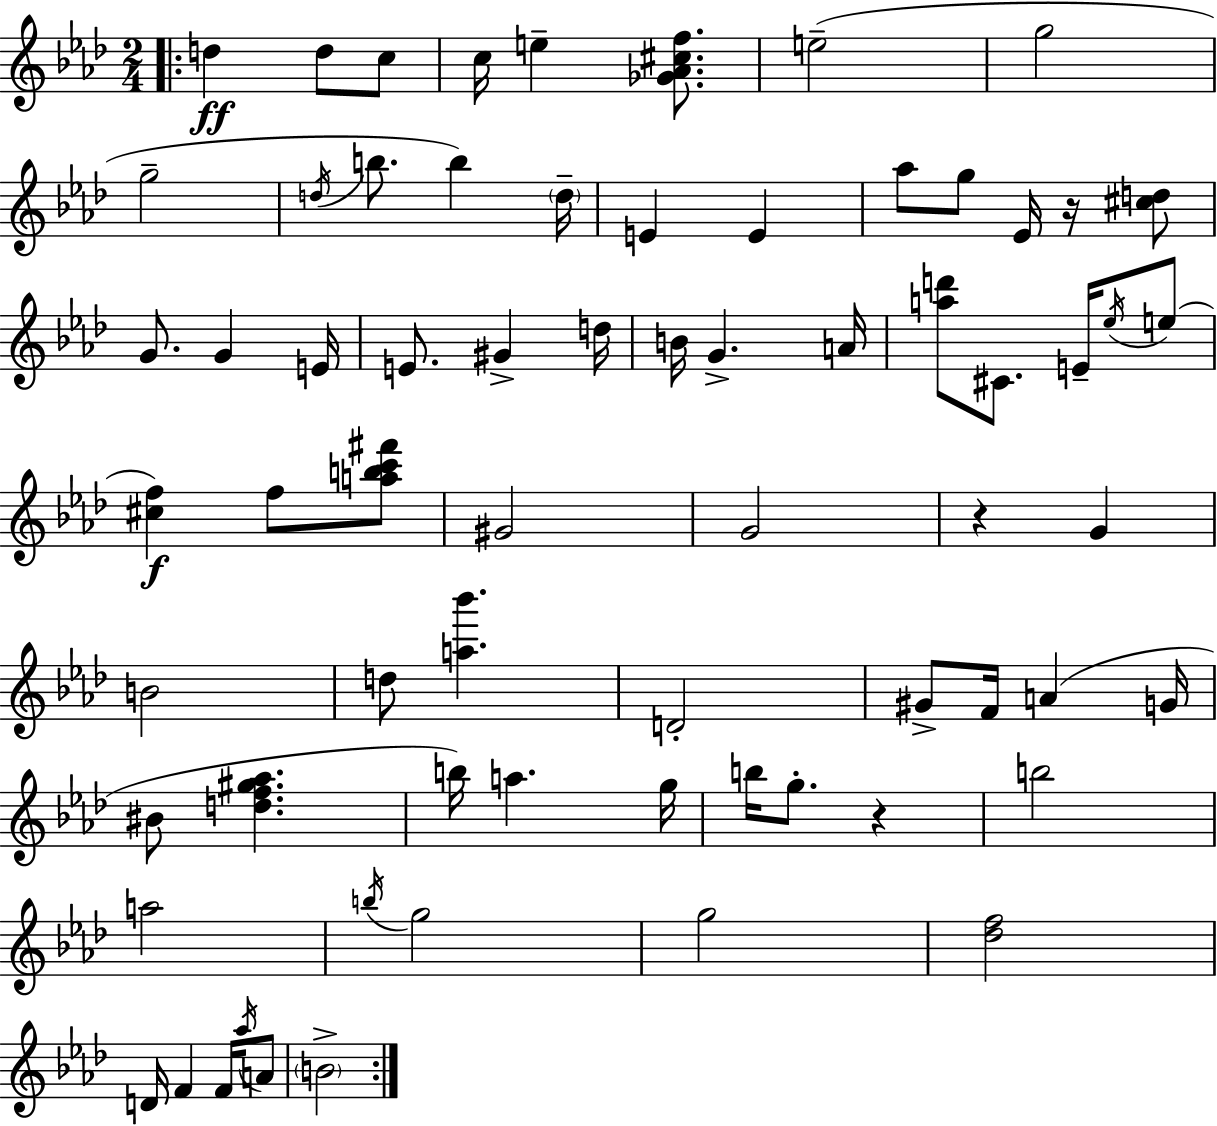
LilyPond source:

{
  \clef treble
  \numericTimeSignature
  \time 2/4
  \key f \minor
  \repeat volta 2 { \bar ".|:" d''4\ff d''8 c''8 | c''16 e''4-- <ges' aes' cis'' f''>8. | e''2--( | g''2 | \break g''2-- | \acciaccatura { d''16 } b''8. b''4) \parenthesize d''16-- | e'4 e'4 | aes''8 g''8 ees'16 r16 <cis'' d''>8 | \break g'8. g'4 e'16 | e'8. gis'4-> d''16 | b'16 g'4.-> a'16 | <a'' d'''>8 cis'8. e'16-- \acciaccatura { ees''16 }( e''8 | \break <cis'' f''>4\f) f''8 <a'' b'' c''' fis'''>8 | gis'2 | g'2 | r4 g'4 | \break b'2 | d''8 <a'' bes'''>4. | d'2-. | gis'8-> f'16 a'4( g'16 | \break bis'8 <d'' f'' gis'' aes''>4. | b''16) a''4. g''16 | b''16 g''8.-. r4 | b''2 | \break a''2 | \acciaccatura { b''16 } g''2 | g''2 | <des'' f''>2 | \break d'16 f'4 f'16 \acciaccatura { aes''16 } a'8 | \parenthesize b'2-> | }
}